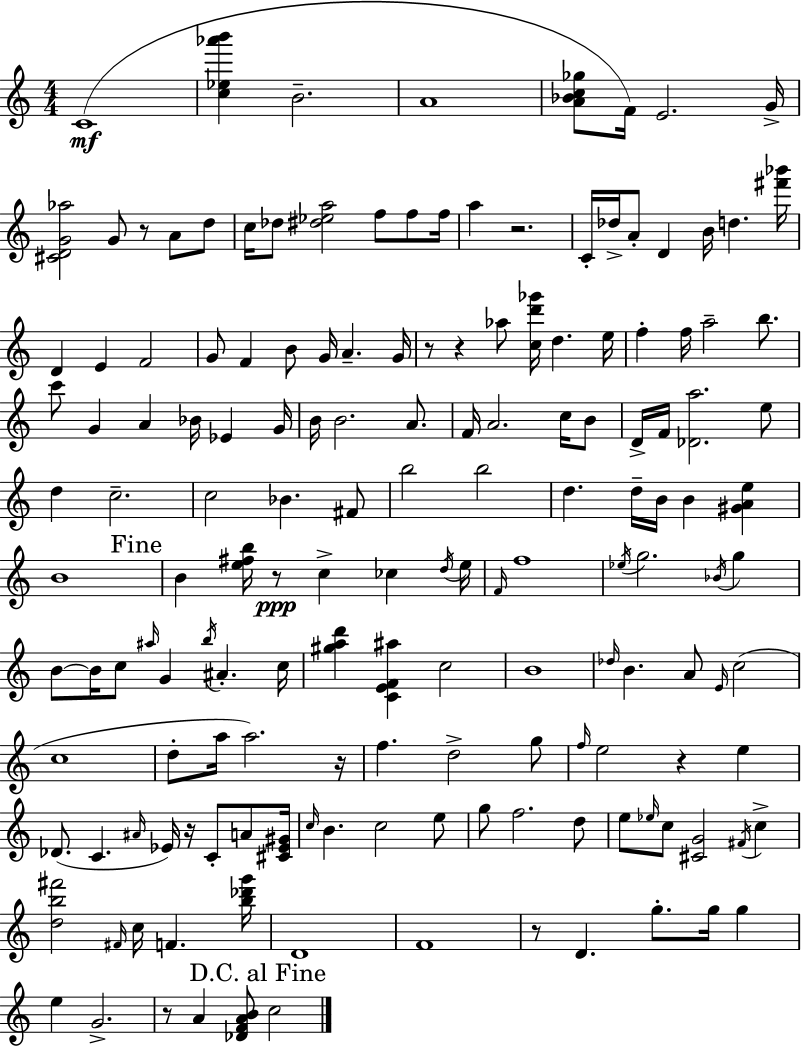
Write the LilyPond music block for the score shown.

{
  \clef treble
  \numericTimeSignature
  \time 4/4
  \key c \major
  c'1(\mf | <c'' ees'' aes''' b'''>4 b'2.-- | a'1 | <a' bes' c'' ges''>8 f'16) e'2. g'16-> | \break <cis' d' g' aes''>2 g'8 r8 a'8 d''8 | c''16 des''8 <dis'' ees'' a''>2 f''8 f''8 f''16 | a''4 r2. | c'16-. des''16-> a'8-. d'4 b'16 d''4. <fis''' bes'''>16 | \break d'4 e'4 f'2 | g'8 f'4 b'8 g'16 a'4.-- g'16 | r8 r4 aes''8 <c'' d''' ges'''>16 d''4. e''16 | f''4-. f''16 a''2-- b''8. | \break c'''8 g'4 a'4 bes'16 ees'4 g'16 | b'16 b'2. a'8. | f'16 a'2. c''16 b'8 | d'16-> f'16 <des' a''>2. e''8 | \break d''4 c''2.-- | c''2 bes'4. fis'8 | b''2 b''2 | d''4. d''16-- b'16 b'4 <gis' a' e''>4 | \break b'1 | \once \override Score.RehearsalMark.break-visibility = #begin-of-line-invisible \once \override Score.RehearsalMark.self-alignment-X = #RIGHT \mark "Fine" b'4 <e'' fis'' b''>16 r8\ppp c''4-> ces''4 \acciaccatura { d''16 } e''16 | \grace { f'16 } f''1 | \acciaccatura { ees''16 } g''2. \acciaccatura { bes'16 } g''4 | \break b'8~ b'16 c''8 \grace { ais''16 } g'4 \acciaccatura { b''16 } ais'4.-. c''16 | <gis'' a'' d'''>4 <c' e' f' ais''>4 c''2 | b'1 | \grace { des''16 } b'4. a'8 \grace { e'16 } c''2( | \break c''1 | d''8-. a''16 a''2.) r16 | f''4. d''2-> g''8 | \grace { f''16 } e''2 r4 e''4 | \break des'8.( c'4. \grace { ais'16 } ees'16) r16 c'8-. a'8 <cis' ees' gis'>16 | \grace { c''16 } b'4. c''2 e''8 | g''8 f''2. d''8 | e''8 \grace { ees''16 } c''8 <cis' g'>2 \acciaccatura { fis'16 } c''4-> | \break <d'' b'' fis'''>2 \grace { fis'16 } c''16 f'4. <b'' des''' g'''>16 | d'1 | f'1 | r8 d'4. g''8.-. g''16 g''4 | \break e''4 g'2.-> | r8 a'4 <des' f' a' b'>8 c''2 | \once \override Score.RehearsalMark.break-visibility = #begin-of-line-invisible \once \override Score.RehearsalMark.self-alignment-X = #RIGHT \mark "D.C. al Fine" \bar "|."
}